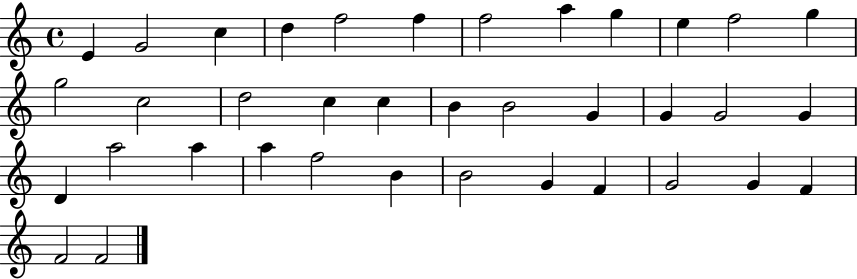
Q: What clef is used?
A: treble